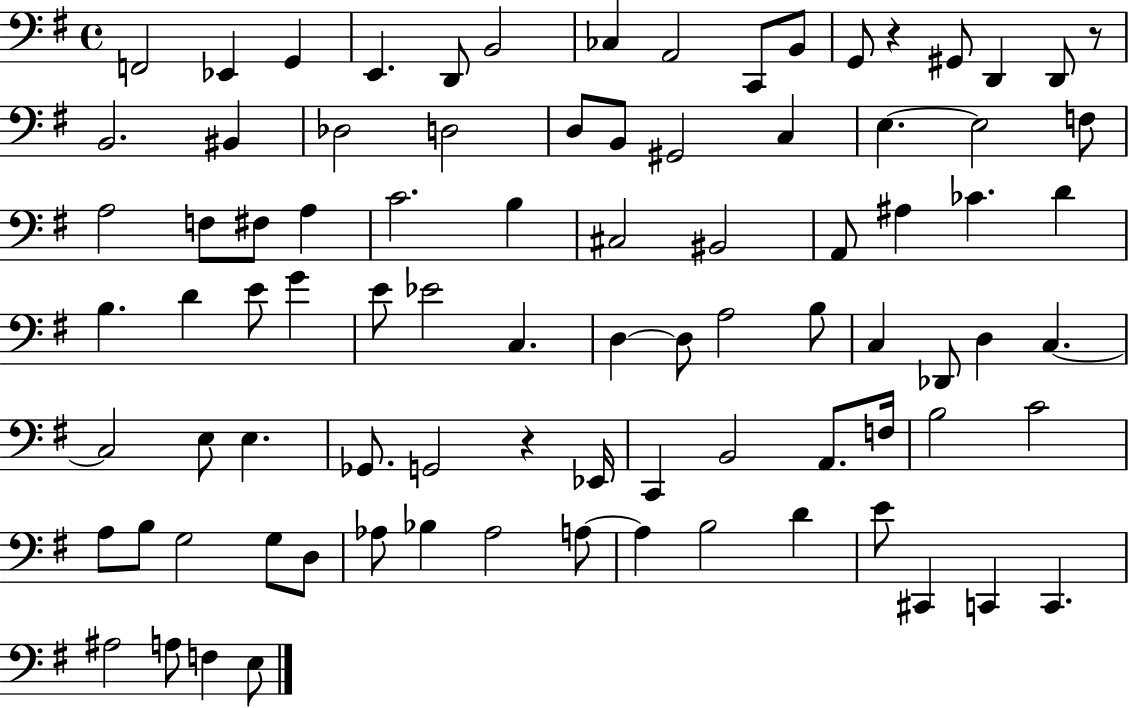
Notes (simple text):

F2/h Eb2/q G2/q E2/q. D2/e B2/h Cb3/q A2/h C2/e B2/e G2/e R/q G#2/e D2/q D2/e R/e B2/h. B#2/q Db3/h D3/h D3/e B2/e G#2/h C3/q E3/q. E3/h F3/e A3/h F3/e F#3/e A3/q C4/h. B3/q C#3/h B#2/h A2/e A#3/q Cb4/q. D4/q B3/q. D4/q E4/e G4/q E4/e Eb4/h C3/q. D3/q D3/e A3/h B3/e C3/q Db2/e D3/q C3/q. C3/h E3/e E3/q. Gb2/e. G2/h R/q Eb2/s C2/q B2/h A2/e. F3/s B3/h C4/h A3/e B3/e G3/h G3/e D3/e Ab3/e Bb3/q Ab3/h A3/e A3/q B3/h D4/q E4/e C#2/q C2/q C2/q. A#3/h A3/e F3/q E3/e